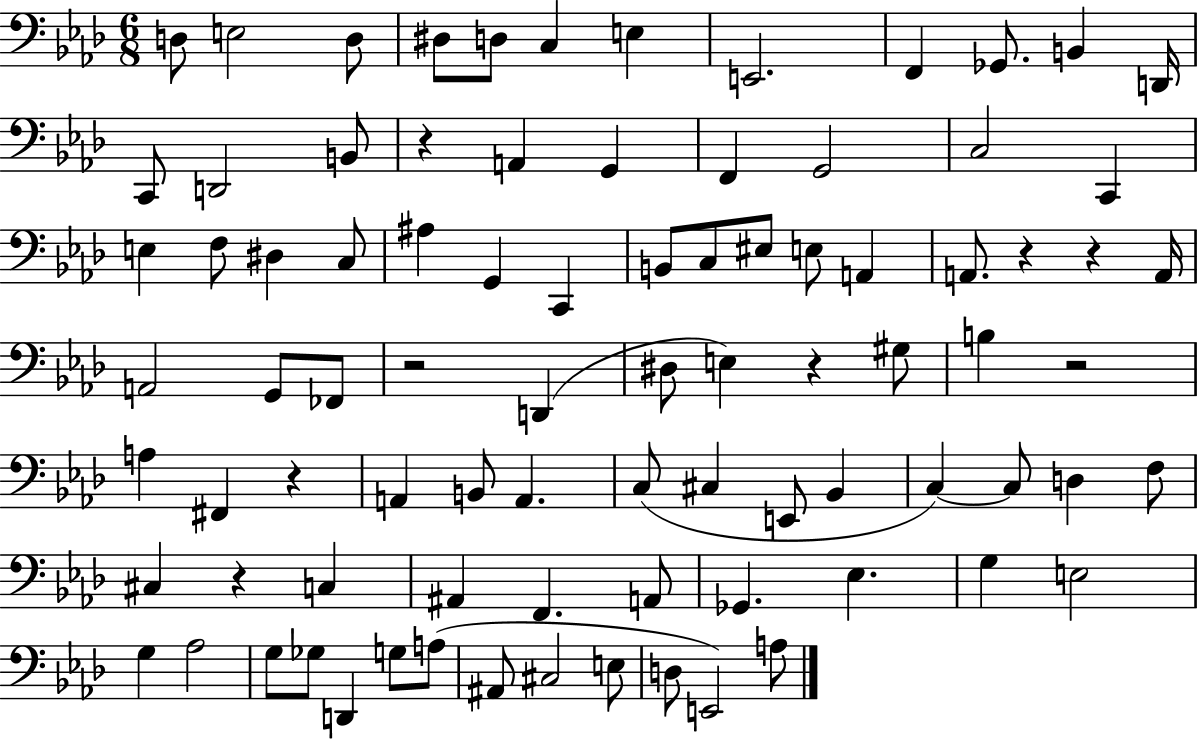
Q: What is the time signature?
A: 6/8